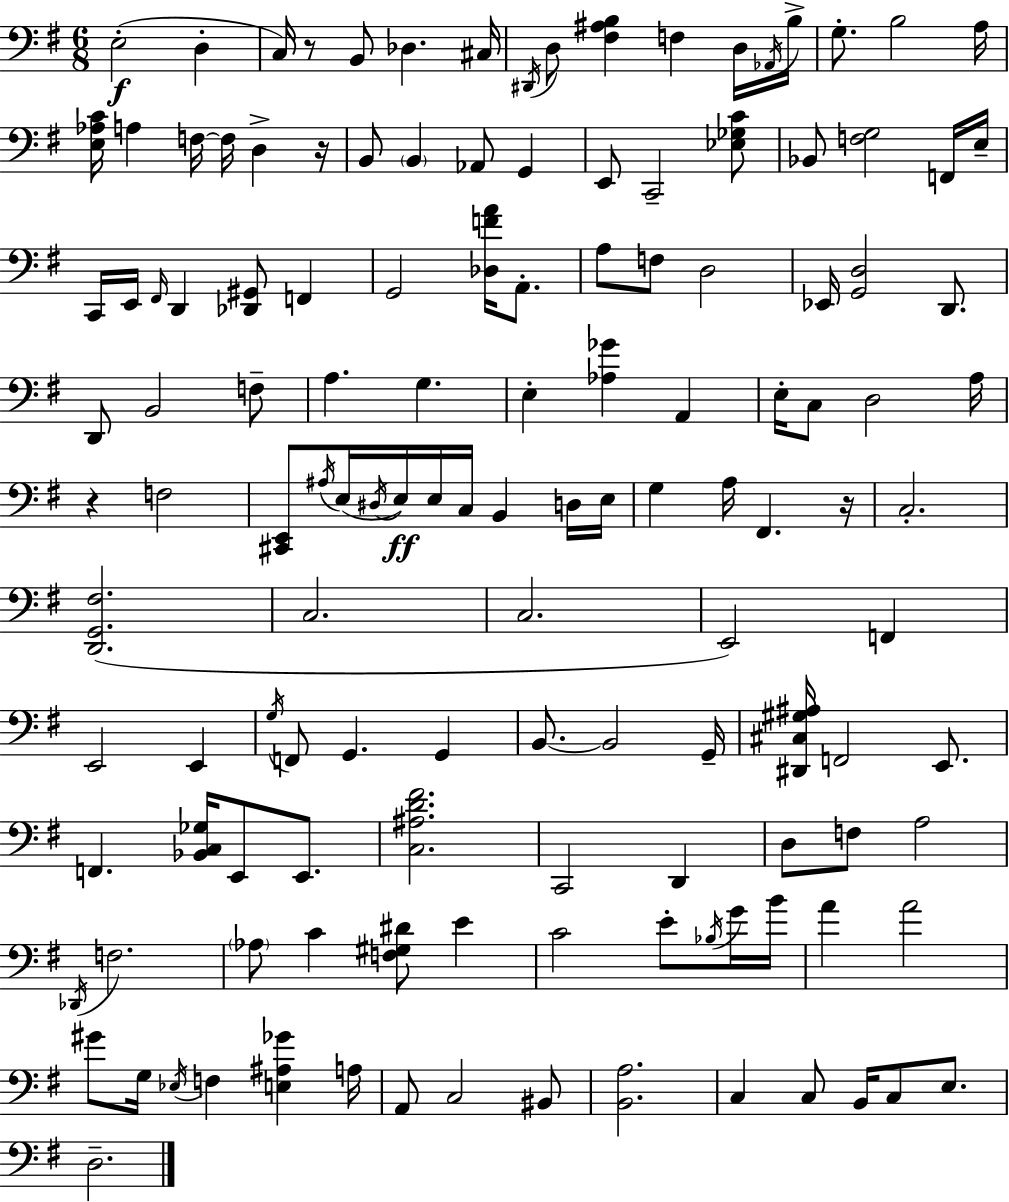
{
  \clef bass
  \numericTimeSignature
  \time 6/8
  \key g \major
  e2-.(\f d4-. | c16) r8 b,8 des4. cis16 | \acciaccatura { dis,16 } d8 <fis ais b>4 f4 d16 \acciaccatura { aes,16 } b16-> | g8.-. b2 a16 | \break <e aes c'>16 a4 f16~ f16 d4-> r16 | b,8 \parenthesize b,4 aes,8 g,4 | e,8 c,2-- <ees ges c'>8 | bes,8 <f g>2 f,16 e16-- | \break c,16 e,16 \grace { fis,16 } d,4 <des, gis,>8 f,4 | g,2 <des f' a'>16 a,8.-. | a8 f8 d2 | ees,16 <g, d>2 d,8. | \break d,8 b,2 f8-- | a4. g4. | e4-. <aes ges'>4 a,4 | e16-. c8 d2 a16 | \break r4 f2 | <cis, e,>8 \acciaccatura { ais16 }( e16 \acciaccatura { dis16 }) e16\ff e16 c16 b,4 d16 e16 | g4 a16 fis,4. r16 | c2.-. | \break <d, g, fis>2.( | c2. | c2. | e,2) f,4 | \break e,2 e,4 | \acciaccatura { g16 } f,8 g,4. g,4 | b,8.~ b,2 g,16-- | <dis, cis gis ais>16 f,2 e,8. | \break f,4. <bes, c ges>16 e,8 e,8. | <c ais d' fis'>2. | c,2 d,4 | d8 f8 a2 | \break \acciaccatura { des,16 } f2. | \parenthesize aes8 c'4 <f gis dis'>8 e'4 | c'2 e'8-. \acciaccatura { bes16 } g'16 b'16 | a'4 a'2 | \break gis'8 g16 \acciaccatura { ees16 } f4 <e ais ges'>4 a16 | a,8 c2 bis,8 | <b, a>2. | c4 c8 b,16 c8 e8. | \break d2.-- | \bar "|."
}